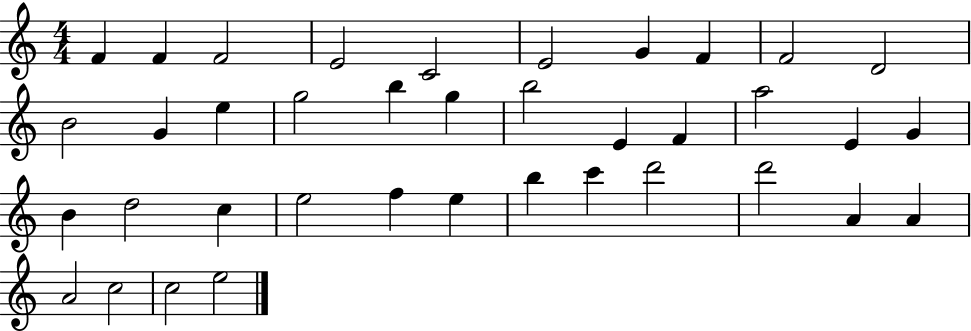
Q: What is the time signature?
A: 4/4